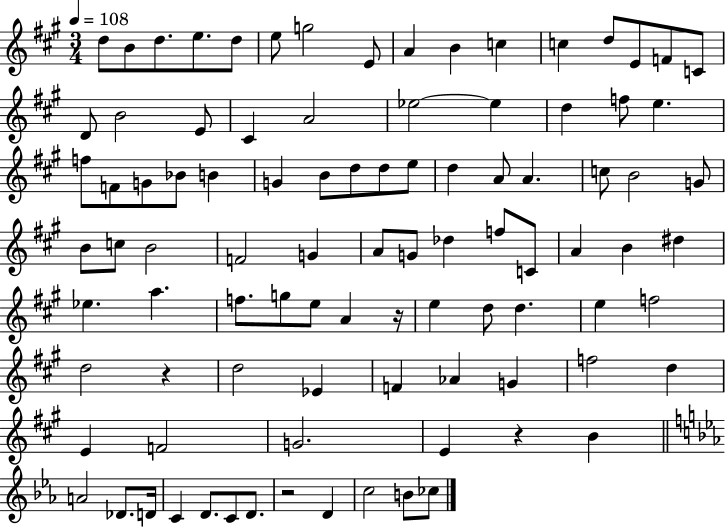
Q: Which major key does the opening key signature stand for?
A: A major